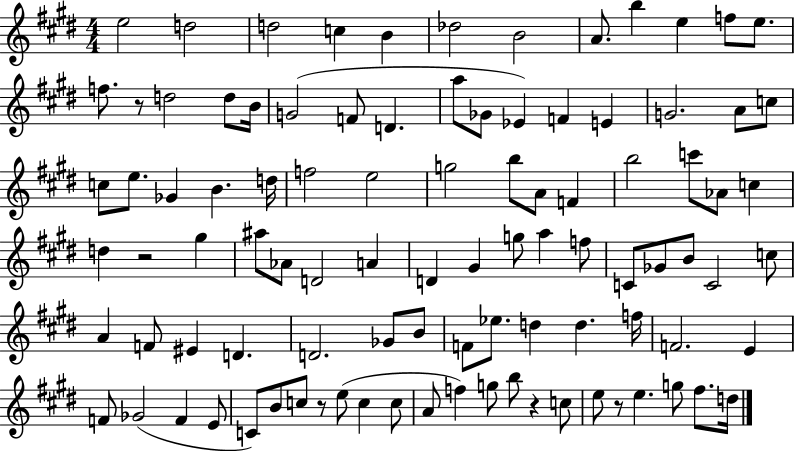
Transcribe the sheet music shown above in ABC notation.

X:1
T:
M:4/4
L:1/8
K:E
e4 =d4 | =d4 =c2 B2 | _d4 B4 | A3/2 b2 e2 =f e3/2 |
=f3/2 z =d4 =d B/2 | (=G4 =F =D3 | a _G _E2) =F2 =E2 | =G6 A =c |
=c e3/2 _G2 B3 =d/2 | =f4 e4 | =g4 b A =F2 | b4 =c' _A =c2 |
=d2 z4 g2 | ^a _A =D4 =A2 | =D2 G2 =g a2 =f | =C _G B =C4 =c |
A2 =F ^E2 =D3 | =D6 _G B | =F _e3/2 =d2 =d3 =f/2 | =F6 E2 |
=F (_G4 =F2 E | =C) B =c z (e =c2 =c | A =f2) =g b z2 =c | e z e3 =g f3/2 =d/2 |]